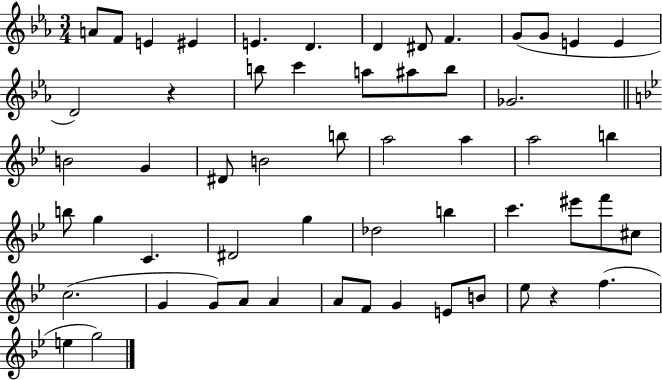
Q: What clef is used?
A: treble